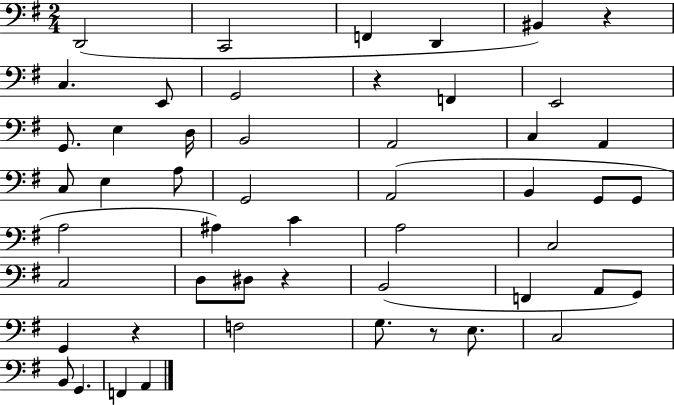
D2/h C2/h F2/q D2/q B#2/q R/q C3/q. E2/e G2/h R/q F2/q E2/h G2/e. E3/q D3/s B2/h A2/h C3/q A2/q C3/e E3/q A3/e G2/h A2/h B2/q G2/e G2/e A3/h A#3/q C4/q A3/h C3/h C3/h D3/e D#3/e R/q B2/h F2/q A2/e G2/e G2/q R/q F3/h G3/e. R/e E3/e. C3/h B2/e G2/q. F2/q A2/q